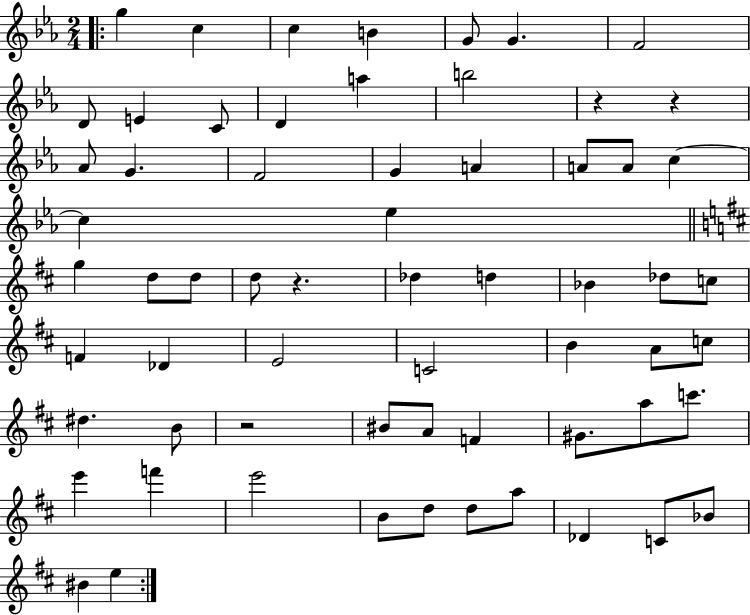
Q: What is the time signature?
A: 2/4